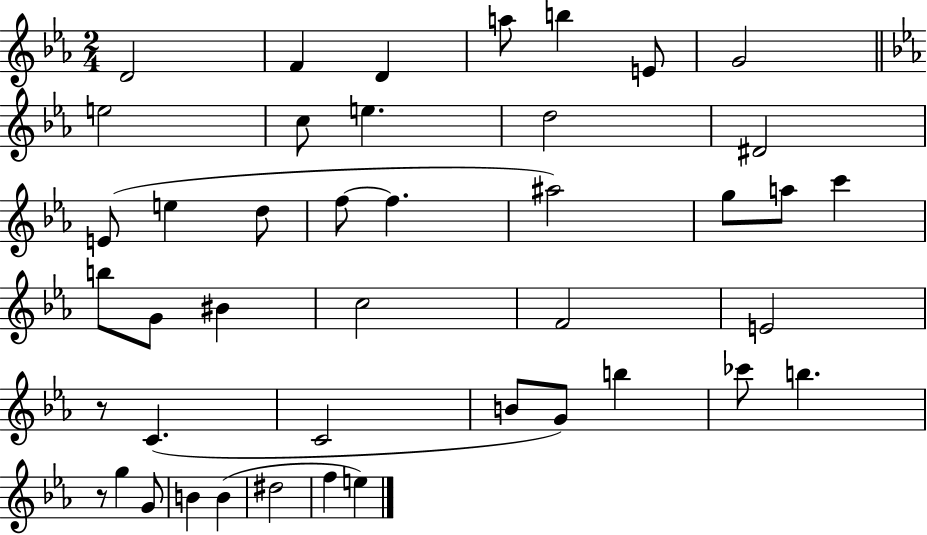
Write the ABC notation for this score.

X:1
T:
M:2/4
L:1/8
K:Eb
D4 | F2 D2 | =a =b2 =E | G4 ||
K:Cm
=e4 | c =e3 | d4 | ^D4 |
(=E =e2 d | f- f3 | ^a4) | g =a c'2 |
=b G ^B2 | c4 | F4 | =E4 |
z (C3 | C4 | =B G) =b2 | _c' =b3 |
z g2 G | =B2 (=B2 | ^d4 | f2 =e2) |]